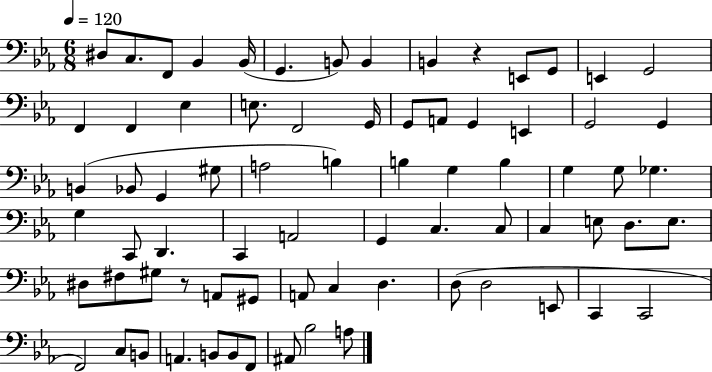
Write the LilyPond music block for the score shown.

{
  \clef bass
  \numericTimeSignature
  \time 6/8
  \key ees \major
  \tempo 4 = 120
  dis8 c8. f,8 bes,4 bes,16( | g,4. b,8) b,4 | b,4 r4 e,8 g,8 | e,4 g,2 | \break f,4 f,4 ees4 | e8. f,2 g,16 | g,8 a,8 g,4 e,4 | g,2 g,4 | \break b,4( bes,8 g,4 gis8 | a2 b4) | b4 g4 b4 | g4 g8 ges4. | \break g4 c,8 d,4. | c,4 a,2 | g,4 c4. c8 | c4 e8 d8. e8. | \break dis8 fis8 gis8 r8 a,8 gis,8 | a,8 c4 d4. | d8( d2 e,8 | c,4 c,2 | \break f,2) c8 b,8 | a,4. b,8 b,8 f,8 | ais,8 bes2 a8 | \bar "|."
}